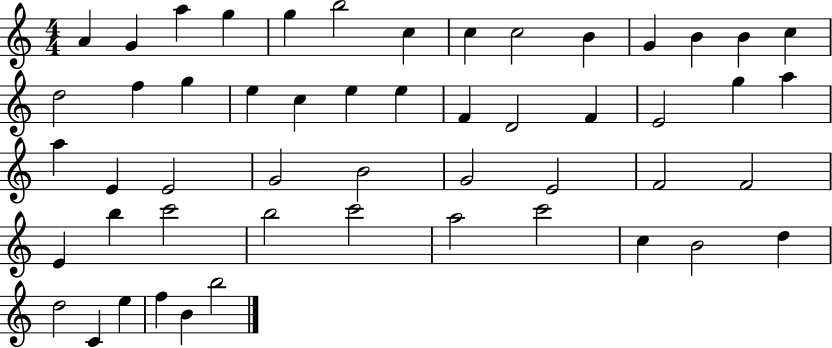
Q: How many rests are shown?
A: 0